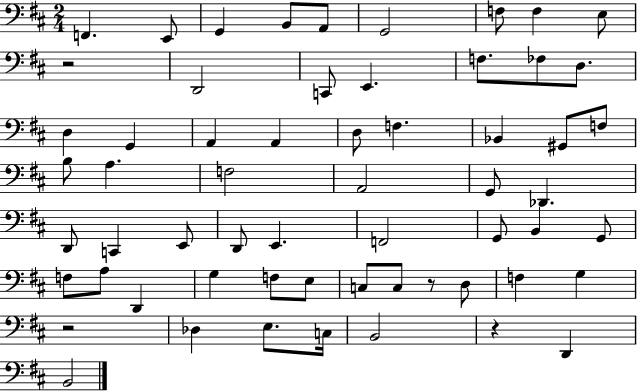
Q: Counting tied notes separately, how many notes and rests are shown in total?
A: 60